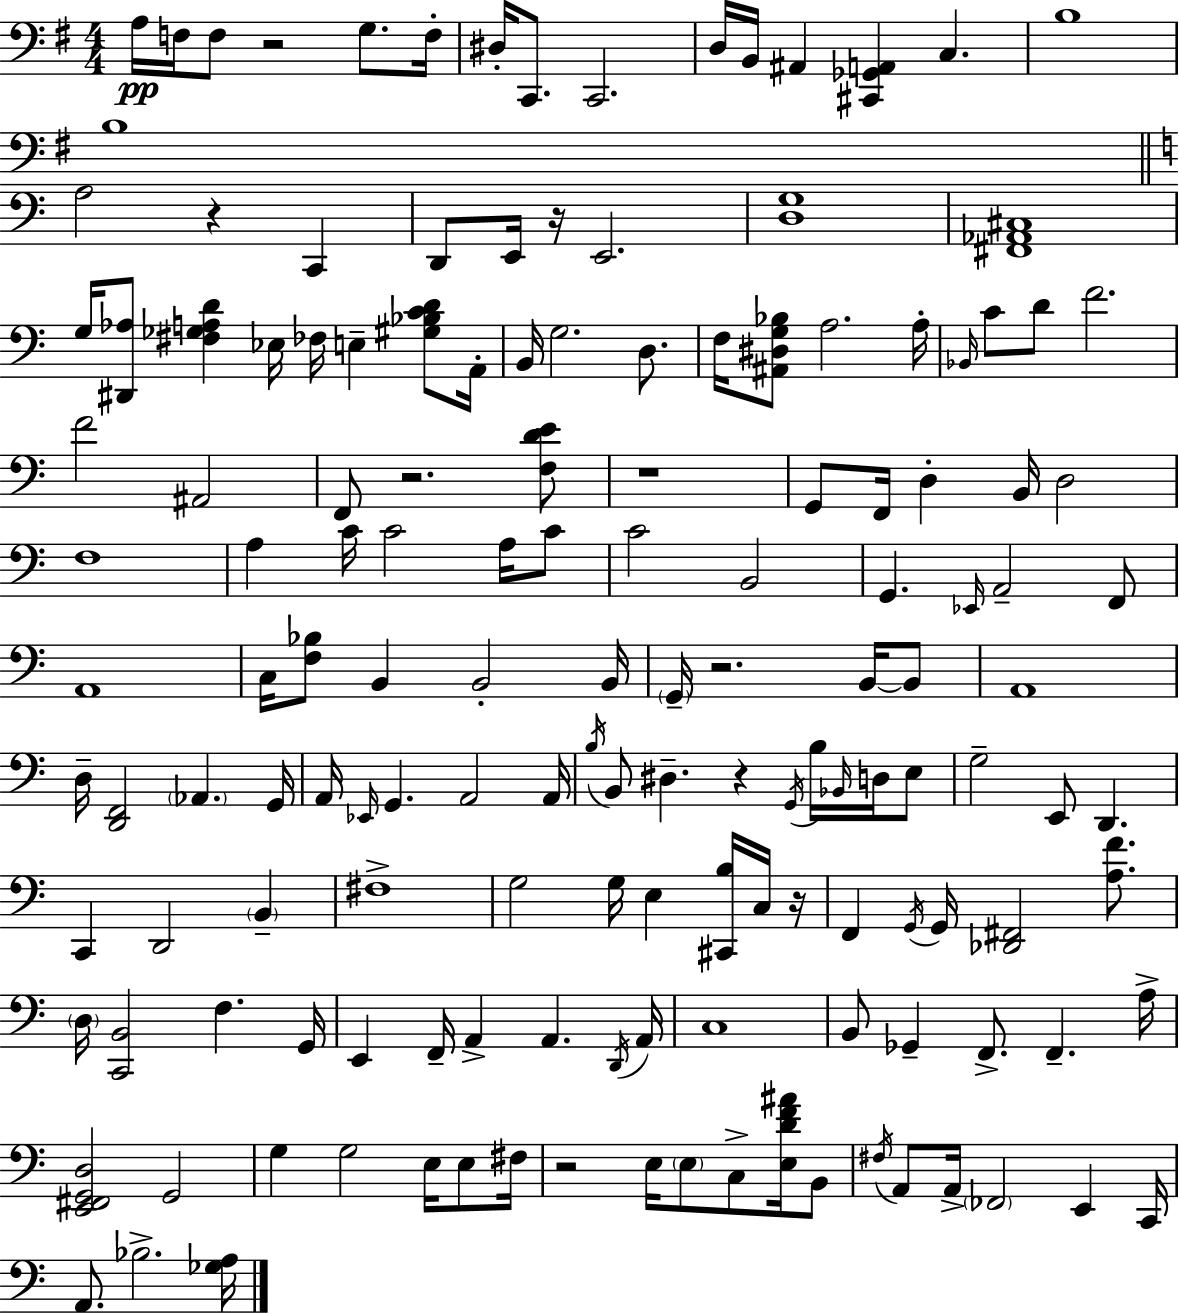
{
  \clef bass
  \numericTimeSignature
  \time 4/4
  \key g \major
  a16\pp f16 f8 r2 g8. f16-. | dis16-. c,8. c,2. | d16 b,16 ais,4 <cis, ges, a,>4 c4. | b1 | \break b1 | \bar "||" \break \key c \major a2 r4 c,4 | d,8 e,16 r16 e,2. | <d g>1 | <fis, aes, cis>1 | \break g16 <dis, aes>8 <fis ges a d'>4 ees16 fes16 e4-- <gis bes c' d'>8 a,16-. | b,16 g2. d8. | f16 <ais, dis g bes>8 a2. a16-. | \grace { bes,16 } c'8 d'8 f'2. | \break f'2 ais,2 | f,8 r2. <f d' e'>8 | r1 | g,8 f,16 d4-. b,16 d2 | \break f1 | a4 c'16 c'2 a16 c'8 | c'2 b,2 | g,4. \grace { ees,16 } a,2-- f,8 | \break a,1 | c16 <f bes>8 b,4 b,2-. b,16 | \parenthesize g,16-- r2. b,16~ b,8 | a,1 | \break d16-- <d, f,>2 \parenthesize aes,4. g,16 | a,16 \grace { ees,16 } g,4. a,2 a,16 | \acciaccatura { b16 } b,8 dis4.-- r4 \acciaccatura { g,16 } b16 \grace { bes,16 } d16 e8 | g2-- e,8 d,4. | \break c,4 d,2 \parenthesize b,4-- | fis1-> | g2 g16 e4 <cis, b>16 c16 r16 | f,4 \acciaccatura { g,16 } g,16 <des, fis,>2 <a f'>8. | \break \parenthesize d16 <c, b,>2 f4. g,16 | e,4 f,16-- a,4-> a,4. \acciaccatura { d,16 } a,16 | c1 | b,8 ges,4-- f,8.-> f,4.-- a16-> | \break <e, fis, g, d>2 g,2 | g4 g2 e16 e8 fis16 | r2 e16 \parenthesize e8 c8-> <e d' f' ais'>16 b,8 | \acciaccatura { fis16 } a,8 a,16-> \parenthesize fes,2 e,4 c,16 | \break a,8. bes2.-> <ges a>16 | \bar "|."
}